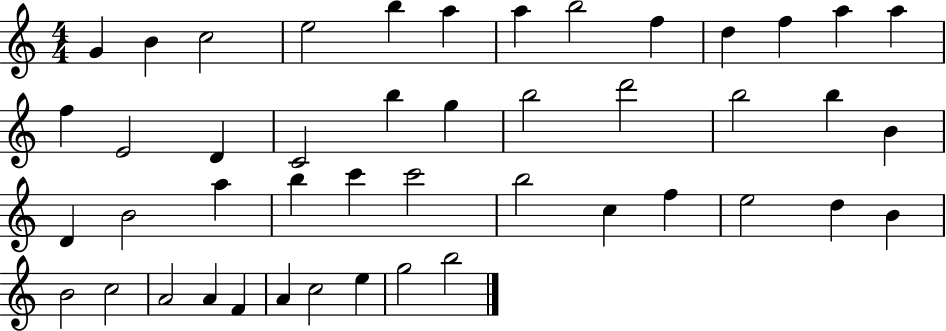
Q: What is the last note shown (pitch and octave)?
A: B5